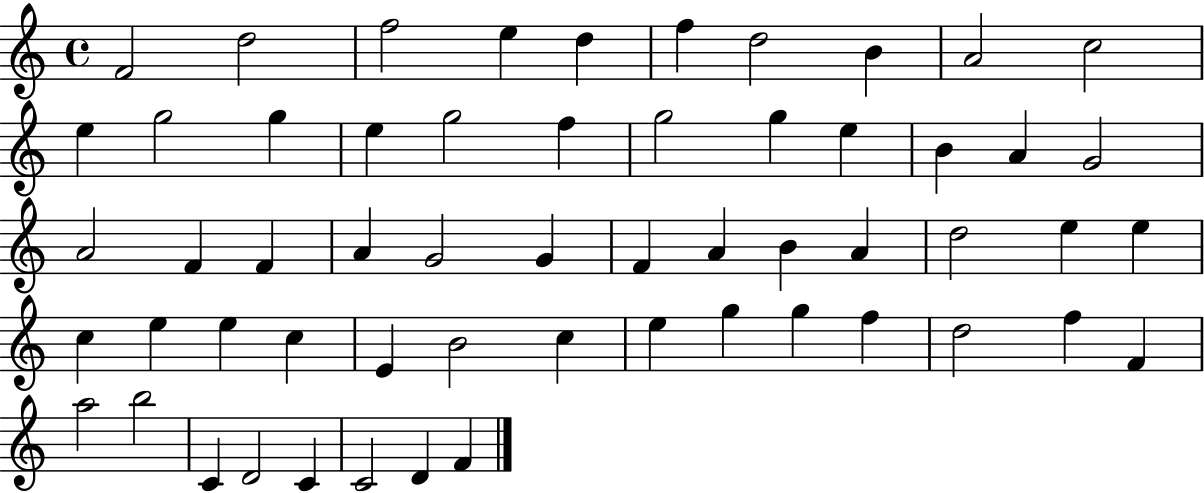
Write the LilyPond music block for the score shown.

{
  \clef treble
  \time 4/4
  \defaultTimeSignature
  \key c \major
  f'2 d''2 | f''2 e''4 d''4 | f''4 d''2 b'4 | a'2 c''2 | \break e''4 g''2 g''4 | e''4 g''2 f''4 | g''2 g''4 e''4 | b'4 a'4 g'2 | \break a'2 f'4 f'4 | a'4 g'2 g'4 | f'4 a'4 b'4 a'4 | d''2 e''4 e''4 | \break c''4 e''4 e''4 c''4 | e'4 b'2 c''4 | e''4 g''4 g''4 f''4 | d''2 f''4 f'4 | \break a''2 b''2 | c'4 d'2 c'4 | c'2 d'4 f'4 | \bar "|."
}